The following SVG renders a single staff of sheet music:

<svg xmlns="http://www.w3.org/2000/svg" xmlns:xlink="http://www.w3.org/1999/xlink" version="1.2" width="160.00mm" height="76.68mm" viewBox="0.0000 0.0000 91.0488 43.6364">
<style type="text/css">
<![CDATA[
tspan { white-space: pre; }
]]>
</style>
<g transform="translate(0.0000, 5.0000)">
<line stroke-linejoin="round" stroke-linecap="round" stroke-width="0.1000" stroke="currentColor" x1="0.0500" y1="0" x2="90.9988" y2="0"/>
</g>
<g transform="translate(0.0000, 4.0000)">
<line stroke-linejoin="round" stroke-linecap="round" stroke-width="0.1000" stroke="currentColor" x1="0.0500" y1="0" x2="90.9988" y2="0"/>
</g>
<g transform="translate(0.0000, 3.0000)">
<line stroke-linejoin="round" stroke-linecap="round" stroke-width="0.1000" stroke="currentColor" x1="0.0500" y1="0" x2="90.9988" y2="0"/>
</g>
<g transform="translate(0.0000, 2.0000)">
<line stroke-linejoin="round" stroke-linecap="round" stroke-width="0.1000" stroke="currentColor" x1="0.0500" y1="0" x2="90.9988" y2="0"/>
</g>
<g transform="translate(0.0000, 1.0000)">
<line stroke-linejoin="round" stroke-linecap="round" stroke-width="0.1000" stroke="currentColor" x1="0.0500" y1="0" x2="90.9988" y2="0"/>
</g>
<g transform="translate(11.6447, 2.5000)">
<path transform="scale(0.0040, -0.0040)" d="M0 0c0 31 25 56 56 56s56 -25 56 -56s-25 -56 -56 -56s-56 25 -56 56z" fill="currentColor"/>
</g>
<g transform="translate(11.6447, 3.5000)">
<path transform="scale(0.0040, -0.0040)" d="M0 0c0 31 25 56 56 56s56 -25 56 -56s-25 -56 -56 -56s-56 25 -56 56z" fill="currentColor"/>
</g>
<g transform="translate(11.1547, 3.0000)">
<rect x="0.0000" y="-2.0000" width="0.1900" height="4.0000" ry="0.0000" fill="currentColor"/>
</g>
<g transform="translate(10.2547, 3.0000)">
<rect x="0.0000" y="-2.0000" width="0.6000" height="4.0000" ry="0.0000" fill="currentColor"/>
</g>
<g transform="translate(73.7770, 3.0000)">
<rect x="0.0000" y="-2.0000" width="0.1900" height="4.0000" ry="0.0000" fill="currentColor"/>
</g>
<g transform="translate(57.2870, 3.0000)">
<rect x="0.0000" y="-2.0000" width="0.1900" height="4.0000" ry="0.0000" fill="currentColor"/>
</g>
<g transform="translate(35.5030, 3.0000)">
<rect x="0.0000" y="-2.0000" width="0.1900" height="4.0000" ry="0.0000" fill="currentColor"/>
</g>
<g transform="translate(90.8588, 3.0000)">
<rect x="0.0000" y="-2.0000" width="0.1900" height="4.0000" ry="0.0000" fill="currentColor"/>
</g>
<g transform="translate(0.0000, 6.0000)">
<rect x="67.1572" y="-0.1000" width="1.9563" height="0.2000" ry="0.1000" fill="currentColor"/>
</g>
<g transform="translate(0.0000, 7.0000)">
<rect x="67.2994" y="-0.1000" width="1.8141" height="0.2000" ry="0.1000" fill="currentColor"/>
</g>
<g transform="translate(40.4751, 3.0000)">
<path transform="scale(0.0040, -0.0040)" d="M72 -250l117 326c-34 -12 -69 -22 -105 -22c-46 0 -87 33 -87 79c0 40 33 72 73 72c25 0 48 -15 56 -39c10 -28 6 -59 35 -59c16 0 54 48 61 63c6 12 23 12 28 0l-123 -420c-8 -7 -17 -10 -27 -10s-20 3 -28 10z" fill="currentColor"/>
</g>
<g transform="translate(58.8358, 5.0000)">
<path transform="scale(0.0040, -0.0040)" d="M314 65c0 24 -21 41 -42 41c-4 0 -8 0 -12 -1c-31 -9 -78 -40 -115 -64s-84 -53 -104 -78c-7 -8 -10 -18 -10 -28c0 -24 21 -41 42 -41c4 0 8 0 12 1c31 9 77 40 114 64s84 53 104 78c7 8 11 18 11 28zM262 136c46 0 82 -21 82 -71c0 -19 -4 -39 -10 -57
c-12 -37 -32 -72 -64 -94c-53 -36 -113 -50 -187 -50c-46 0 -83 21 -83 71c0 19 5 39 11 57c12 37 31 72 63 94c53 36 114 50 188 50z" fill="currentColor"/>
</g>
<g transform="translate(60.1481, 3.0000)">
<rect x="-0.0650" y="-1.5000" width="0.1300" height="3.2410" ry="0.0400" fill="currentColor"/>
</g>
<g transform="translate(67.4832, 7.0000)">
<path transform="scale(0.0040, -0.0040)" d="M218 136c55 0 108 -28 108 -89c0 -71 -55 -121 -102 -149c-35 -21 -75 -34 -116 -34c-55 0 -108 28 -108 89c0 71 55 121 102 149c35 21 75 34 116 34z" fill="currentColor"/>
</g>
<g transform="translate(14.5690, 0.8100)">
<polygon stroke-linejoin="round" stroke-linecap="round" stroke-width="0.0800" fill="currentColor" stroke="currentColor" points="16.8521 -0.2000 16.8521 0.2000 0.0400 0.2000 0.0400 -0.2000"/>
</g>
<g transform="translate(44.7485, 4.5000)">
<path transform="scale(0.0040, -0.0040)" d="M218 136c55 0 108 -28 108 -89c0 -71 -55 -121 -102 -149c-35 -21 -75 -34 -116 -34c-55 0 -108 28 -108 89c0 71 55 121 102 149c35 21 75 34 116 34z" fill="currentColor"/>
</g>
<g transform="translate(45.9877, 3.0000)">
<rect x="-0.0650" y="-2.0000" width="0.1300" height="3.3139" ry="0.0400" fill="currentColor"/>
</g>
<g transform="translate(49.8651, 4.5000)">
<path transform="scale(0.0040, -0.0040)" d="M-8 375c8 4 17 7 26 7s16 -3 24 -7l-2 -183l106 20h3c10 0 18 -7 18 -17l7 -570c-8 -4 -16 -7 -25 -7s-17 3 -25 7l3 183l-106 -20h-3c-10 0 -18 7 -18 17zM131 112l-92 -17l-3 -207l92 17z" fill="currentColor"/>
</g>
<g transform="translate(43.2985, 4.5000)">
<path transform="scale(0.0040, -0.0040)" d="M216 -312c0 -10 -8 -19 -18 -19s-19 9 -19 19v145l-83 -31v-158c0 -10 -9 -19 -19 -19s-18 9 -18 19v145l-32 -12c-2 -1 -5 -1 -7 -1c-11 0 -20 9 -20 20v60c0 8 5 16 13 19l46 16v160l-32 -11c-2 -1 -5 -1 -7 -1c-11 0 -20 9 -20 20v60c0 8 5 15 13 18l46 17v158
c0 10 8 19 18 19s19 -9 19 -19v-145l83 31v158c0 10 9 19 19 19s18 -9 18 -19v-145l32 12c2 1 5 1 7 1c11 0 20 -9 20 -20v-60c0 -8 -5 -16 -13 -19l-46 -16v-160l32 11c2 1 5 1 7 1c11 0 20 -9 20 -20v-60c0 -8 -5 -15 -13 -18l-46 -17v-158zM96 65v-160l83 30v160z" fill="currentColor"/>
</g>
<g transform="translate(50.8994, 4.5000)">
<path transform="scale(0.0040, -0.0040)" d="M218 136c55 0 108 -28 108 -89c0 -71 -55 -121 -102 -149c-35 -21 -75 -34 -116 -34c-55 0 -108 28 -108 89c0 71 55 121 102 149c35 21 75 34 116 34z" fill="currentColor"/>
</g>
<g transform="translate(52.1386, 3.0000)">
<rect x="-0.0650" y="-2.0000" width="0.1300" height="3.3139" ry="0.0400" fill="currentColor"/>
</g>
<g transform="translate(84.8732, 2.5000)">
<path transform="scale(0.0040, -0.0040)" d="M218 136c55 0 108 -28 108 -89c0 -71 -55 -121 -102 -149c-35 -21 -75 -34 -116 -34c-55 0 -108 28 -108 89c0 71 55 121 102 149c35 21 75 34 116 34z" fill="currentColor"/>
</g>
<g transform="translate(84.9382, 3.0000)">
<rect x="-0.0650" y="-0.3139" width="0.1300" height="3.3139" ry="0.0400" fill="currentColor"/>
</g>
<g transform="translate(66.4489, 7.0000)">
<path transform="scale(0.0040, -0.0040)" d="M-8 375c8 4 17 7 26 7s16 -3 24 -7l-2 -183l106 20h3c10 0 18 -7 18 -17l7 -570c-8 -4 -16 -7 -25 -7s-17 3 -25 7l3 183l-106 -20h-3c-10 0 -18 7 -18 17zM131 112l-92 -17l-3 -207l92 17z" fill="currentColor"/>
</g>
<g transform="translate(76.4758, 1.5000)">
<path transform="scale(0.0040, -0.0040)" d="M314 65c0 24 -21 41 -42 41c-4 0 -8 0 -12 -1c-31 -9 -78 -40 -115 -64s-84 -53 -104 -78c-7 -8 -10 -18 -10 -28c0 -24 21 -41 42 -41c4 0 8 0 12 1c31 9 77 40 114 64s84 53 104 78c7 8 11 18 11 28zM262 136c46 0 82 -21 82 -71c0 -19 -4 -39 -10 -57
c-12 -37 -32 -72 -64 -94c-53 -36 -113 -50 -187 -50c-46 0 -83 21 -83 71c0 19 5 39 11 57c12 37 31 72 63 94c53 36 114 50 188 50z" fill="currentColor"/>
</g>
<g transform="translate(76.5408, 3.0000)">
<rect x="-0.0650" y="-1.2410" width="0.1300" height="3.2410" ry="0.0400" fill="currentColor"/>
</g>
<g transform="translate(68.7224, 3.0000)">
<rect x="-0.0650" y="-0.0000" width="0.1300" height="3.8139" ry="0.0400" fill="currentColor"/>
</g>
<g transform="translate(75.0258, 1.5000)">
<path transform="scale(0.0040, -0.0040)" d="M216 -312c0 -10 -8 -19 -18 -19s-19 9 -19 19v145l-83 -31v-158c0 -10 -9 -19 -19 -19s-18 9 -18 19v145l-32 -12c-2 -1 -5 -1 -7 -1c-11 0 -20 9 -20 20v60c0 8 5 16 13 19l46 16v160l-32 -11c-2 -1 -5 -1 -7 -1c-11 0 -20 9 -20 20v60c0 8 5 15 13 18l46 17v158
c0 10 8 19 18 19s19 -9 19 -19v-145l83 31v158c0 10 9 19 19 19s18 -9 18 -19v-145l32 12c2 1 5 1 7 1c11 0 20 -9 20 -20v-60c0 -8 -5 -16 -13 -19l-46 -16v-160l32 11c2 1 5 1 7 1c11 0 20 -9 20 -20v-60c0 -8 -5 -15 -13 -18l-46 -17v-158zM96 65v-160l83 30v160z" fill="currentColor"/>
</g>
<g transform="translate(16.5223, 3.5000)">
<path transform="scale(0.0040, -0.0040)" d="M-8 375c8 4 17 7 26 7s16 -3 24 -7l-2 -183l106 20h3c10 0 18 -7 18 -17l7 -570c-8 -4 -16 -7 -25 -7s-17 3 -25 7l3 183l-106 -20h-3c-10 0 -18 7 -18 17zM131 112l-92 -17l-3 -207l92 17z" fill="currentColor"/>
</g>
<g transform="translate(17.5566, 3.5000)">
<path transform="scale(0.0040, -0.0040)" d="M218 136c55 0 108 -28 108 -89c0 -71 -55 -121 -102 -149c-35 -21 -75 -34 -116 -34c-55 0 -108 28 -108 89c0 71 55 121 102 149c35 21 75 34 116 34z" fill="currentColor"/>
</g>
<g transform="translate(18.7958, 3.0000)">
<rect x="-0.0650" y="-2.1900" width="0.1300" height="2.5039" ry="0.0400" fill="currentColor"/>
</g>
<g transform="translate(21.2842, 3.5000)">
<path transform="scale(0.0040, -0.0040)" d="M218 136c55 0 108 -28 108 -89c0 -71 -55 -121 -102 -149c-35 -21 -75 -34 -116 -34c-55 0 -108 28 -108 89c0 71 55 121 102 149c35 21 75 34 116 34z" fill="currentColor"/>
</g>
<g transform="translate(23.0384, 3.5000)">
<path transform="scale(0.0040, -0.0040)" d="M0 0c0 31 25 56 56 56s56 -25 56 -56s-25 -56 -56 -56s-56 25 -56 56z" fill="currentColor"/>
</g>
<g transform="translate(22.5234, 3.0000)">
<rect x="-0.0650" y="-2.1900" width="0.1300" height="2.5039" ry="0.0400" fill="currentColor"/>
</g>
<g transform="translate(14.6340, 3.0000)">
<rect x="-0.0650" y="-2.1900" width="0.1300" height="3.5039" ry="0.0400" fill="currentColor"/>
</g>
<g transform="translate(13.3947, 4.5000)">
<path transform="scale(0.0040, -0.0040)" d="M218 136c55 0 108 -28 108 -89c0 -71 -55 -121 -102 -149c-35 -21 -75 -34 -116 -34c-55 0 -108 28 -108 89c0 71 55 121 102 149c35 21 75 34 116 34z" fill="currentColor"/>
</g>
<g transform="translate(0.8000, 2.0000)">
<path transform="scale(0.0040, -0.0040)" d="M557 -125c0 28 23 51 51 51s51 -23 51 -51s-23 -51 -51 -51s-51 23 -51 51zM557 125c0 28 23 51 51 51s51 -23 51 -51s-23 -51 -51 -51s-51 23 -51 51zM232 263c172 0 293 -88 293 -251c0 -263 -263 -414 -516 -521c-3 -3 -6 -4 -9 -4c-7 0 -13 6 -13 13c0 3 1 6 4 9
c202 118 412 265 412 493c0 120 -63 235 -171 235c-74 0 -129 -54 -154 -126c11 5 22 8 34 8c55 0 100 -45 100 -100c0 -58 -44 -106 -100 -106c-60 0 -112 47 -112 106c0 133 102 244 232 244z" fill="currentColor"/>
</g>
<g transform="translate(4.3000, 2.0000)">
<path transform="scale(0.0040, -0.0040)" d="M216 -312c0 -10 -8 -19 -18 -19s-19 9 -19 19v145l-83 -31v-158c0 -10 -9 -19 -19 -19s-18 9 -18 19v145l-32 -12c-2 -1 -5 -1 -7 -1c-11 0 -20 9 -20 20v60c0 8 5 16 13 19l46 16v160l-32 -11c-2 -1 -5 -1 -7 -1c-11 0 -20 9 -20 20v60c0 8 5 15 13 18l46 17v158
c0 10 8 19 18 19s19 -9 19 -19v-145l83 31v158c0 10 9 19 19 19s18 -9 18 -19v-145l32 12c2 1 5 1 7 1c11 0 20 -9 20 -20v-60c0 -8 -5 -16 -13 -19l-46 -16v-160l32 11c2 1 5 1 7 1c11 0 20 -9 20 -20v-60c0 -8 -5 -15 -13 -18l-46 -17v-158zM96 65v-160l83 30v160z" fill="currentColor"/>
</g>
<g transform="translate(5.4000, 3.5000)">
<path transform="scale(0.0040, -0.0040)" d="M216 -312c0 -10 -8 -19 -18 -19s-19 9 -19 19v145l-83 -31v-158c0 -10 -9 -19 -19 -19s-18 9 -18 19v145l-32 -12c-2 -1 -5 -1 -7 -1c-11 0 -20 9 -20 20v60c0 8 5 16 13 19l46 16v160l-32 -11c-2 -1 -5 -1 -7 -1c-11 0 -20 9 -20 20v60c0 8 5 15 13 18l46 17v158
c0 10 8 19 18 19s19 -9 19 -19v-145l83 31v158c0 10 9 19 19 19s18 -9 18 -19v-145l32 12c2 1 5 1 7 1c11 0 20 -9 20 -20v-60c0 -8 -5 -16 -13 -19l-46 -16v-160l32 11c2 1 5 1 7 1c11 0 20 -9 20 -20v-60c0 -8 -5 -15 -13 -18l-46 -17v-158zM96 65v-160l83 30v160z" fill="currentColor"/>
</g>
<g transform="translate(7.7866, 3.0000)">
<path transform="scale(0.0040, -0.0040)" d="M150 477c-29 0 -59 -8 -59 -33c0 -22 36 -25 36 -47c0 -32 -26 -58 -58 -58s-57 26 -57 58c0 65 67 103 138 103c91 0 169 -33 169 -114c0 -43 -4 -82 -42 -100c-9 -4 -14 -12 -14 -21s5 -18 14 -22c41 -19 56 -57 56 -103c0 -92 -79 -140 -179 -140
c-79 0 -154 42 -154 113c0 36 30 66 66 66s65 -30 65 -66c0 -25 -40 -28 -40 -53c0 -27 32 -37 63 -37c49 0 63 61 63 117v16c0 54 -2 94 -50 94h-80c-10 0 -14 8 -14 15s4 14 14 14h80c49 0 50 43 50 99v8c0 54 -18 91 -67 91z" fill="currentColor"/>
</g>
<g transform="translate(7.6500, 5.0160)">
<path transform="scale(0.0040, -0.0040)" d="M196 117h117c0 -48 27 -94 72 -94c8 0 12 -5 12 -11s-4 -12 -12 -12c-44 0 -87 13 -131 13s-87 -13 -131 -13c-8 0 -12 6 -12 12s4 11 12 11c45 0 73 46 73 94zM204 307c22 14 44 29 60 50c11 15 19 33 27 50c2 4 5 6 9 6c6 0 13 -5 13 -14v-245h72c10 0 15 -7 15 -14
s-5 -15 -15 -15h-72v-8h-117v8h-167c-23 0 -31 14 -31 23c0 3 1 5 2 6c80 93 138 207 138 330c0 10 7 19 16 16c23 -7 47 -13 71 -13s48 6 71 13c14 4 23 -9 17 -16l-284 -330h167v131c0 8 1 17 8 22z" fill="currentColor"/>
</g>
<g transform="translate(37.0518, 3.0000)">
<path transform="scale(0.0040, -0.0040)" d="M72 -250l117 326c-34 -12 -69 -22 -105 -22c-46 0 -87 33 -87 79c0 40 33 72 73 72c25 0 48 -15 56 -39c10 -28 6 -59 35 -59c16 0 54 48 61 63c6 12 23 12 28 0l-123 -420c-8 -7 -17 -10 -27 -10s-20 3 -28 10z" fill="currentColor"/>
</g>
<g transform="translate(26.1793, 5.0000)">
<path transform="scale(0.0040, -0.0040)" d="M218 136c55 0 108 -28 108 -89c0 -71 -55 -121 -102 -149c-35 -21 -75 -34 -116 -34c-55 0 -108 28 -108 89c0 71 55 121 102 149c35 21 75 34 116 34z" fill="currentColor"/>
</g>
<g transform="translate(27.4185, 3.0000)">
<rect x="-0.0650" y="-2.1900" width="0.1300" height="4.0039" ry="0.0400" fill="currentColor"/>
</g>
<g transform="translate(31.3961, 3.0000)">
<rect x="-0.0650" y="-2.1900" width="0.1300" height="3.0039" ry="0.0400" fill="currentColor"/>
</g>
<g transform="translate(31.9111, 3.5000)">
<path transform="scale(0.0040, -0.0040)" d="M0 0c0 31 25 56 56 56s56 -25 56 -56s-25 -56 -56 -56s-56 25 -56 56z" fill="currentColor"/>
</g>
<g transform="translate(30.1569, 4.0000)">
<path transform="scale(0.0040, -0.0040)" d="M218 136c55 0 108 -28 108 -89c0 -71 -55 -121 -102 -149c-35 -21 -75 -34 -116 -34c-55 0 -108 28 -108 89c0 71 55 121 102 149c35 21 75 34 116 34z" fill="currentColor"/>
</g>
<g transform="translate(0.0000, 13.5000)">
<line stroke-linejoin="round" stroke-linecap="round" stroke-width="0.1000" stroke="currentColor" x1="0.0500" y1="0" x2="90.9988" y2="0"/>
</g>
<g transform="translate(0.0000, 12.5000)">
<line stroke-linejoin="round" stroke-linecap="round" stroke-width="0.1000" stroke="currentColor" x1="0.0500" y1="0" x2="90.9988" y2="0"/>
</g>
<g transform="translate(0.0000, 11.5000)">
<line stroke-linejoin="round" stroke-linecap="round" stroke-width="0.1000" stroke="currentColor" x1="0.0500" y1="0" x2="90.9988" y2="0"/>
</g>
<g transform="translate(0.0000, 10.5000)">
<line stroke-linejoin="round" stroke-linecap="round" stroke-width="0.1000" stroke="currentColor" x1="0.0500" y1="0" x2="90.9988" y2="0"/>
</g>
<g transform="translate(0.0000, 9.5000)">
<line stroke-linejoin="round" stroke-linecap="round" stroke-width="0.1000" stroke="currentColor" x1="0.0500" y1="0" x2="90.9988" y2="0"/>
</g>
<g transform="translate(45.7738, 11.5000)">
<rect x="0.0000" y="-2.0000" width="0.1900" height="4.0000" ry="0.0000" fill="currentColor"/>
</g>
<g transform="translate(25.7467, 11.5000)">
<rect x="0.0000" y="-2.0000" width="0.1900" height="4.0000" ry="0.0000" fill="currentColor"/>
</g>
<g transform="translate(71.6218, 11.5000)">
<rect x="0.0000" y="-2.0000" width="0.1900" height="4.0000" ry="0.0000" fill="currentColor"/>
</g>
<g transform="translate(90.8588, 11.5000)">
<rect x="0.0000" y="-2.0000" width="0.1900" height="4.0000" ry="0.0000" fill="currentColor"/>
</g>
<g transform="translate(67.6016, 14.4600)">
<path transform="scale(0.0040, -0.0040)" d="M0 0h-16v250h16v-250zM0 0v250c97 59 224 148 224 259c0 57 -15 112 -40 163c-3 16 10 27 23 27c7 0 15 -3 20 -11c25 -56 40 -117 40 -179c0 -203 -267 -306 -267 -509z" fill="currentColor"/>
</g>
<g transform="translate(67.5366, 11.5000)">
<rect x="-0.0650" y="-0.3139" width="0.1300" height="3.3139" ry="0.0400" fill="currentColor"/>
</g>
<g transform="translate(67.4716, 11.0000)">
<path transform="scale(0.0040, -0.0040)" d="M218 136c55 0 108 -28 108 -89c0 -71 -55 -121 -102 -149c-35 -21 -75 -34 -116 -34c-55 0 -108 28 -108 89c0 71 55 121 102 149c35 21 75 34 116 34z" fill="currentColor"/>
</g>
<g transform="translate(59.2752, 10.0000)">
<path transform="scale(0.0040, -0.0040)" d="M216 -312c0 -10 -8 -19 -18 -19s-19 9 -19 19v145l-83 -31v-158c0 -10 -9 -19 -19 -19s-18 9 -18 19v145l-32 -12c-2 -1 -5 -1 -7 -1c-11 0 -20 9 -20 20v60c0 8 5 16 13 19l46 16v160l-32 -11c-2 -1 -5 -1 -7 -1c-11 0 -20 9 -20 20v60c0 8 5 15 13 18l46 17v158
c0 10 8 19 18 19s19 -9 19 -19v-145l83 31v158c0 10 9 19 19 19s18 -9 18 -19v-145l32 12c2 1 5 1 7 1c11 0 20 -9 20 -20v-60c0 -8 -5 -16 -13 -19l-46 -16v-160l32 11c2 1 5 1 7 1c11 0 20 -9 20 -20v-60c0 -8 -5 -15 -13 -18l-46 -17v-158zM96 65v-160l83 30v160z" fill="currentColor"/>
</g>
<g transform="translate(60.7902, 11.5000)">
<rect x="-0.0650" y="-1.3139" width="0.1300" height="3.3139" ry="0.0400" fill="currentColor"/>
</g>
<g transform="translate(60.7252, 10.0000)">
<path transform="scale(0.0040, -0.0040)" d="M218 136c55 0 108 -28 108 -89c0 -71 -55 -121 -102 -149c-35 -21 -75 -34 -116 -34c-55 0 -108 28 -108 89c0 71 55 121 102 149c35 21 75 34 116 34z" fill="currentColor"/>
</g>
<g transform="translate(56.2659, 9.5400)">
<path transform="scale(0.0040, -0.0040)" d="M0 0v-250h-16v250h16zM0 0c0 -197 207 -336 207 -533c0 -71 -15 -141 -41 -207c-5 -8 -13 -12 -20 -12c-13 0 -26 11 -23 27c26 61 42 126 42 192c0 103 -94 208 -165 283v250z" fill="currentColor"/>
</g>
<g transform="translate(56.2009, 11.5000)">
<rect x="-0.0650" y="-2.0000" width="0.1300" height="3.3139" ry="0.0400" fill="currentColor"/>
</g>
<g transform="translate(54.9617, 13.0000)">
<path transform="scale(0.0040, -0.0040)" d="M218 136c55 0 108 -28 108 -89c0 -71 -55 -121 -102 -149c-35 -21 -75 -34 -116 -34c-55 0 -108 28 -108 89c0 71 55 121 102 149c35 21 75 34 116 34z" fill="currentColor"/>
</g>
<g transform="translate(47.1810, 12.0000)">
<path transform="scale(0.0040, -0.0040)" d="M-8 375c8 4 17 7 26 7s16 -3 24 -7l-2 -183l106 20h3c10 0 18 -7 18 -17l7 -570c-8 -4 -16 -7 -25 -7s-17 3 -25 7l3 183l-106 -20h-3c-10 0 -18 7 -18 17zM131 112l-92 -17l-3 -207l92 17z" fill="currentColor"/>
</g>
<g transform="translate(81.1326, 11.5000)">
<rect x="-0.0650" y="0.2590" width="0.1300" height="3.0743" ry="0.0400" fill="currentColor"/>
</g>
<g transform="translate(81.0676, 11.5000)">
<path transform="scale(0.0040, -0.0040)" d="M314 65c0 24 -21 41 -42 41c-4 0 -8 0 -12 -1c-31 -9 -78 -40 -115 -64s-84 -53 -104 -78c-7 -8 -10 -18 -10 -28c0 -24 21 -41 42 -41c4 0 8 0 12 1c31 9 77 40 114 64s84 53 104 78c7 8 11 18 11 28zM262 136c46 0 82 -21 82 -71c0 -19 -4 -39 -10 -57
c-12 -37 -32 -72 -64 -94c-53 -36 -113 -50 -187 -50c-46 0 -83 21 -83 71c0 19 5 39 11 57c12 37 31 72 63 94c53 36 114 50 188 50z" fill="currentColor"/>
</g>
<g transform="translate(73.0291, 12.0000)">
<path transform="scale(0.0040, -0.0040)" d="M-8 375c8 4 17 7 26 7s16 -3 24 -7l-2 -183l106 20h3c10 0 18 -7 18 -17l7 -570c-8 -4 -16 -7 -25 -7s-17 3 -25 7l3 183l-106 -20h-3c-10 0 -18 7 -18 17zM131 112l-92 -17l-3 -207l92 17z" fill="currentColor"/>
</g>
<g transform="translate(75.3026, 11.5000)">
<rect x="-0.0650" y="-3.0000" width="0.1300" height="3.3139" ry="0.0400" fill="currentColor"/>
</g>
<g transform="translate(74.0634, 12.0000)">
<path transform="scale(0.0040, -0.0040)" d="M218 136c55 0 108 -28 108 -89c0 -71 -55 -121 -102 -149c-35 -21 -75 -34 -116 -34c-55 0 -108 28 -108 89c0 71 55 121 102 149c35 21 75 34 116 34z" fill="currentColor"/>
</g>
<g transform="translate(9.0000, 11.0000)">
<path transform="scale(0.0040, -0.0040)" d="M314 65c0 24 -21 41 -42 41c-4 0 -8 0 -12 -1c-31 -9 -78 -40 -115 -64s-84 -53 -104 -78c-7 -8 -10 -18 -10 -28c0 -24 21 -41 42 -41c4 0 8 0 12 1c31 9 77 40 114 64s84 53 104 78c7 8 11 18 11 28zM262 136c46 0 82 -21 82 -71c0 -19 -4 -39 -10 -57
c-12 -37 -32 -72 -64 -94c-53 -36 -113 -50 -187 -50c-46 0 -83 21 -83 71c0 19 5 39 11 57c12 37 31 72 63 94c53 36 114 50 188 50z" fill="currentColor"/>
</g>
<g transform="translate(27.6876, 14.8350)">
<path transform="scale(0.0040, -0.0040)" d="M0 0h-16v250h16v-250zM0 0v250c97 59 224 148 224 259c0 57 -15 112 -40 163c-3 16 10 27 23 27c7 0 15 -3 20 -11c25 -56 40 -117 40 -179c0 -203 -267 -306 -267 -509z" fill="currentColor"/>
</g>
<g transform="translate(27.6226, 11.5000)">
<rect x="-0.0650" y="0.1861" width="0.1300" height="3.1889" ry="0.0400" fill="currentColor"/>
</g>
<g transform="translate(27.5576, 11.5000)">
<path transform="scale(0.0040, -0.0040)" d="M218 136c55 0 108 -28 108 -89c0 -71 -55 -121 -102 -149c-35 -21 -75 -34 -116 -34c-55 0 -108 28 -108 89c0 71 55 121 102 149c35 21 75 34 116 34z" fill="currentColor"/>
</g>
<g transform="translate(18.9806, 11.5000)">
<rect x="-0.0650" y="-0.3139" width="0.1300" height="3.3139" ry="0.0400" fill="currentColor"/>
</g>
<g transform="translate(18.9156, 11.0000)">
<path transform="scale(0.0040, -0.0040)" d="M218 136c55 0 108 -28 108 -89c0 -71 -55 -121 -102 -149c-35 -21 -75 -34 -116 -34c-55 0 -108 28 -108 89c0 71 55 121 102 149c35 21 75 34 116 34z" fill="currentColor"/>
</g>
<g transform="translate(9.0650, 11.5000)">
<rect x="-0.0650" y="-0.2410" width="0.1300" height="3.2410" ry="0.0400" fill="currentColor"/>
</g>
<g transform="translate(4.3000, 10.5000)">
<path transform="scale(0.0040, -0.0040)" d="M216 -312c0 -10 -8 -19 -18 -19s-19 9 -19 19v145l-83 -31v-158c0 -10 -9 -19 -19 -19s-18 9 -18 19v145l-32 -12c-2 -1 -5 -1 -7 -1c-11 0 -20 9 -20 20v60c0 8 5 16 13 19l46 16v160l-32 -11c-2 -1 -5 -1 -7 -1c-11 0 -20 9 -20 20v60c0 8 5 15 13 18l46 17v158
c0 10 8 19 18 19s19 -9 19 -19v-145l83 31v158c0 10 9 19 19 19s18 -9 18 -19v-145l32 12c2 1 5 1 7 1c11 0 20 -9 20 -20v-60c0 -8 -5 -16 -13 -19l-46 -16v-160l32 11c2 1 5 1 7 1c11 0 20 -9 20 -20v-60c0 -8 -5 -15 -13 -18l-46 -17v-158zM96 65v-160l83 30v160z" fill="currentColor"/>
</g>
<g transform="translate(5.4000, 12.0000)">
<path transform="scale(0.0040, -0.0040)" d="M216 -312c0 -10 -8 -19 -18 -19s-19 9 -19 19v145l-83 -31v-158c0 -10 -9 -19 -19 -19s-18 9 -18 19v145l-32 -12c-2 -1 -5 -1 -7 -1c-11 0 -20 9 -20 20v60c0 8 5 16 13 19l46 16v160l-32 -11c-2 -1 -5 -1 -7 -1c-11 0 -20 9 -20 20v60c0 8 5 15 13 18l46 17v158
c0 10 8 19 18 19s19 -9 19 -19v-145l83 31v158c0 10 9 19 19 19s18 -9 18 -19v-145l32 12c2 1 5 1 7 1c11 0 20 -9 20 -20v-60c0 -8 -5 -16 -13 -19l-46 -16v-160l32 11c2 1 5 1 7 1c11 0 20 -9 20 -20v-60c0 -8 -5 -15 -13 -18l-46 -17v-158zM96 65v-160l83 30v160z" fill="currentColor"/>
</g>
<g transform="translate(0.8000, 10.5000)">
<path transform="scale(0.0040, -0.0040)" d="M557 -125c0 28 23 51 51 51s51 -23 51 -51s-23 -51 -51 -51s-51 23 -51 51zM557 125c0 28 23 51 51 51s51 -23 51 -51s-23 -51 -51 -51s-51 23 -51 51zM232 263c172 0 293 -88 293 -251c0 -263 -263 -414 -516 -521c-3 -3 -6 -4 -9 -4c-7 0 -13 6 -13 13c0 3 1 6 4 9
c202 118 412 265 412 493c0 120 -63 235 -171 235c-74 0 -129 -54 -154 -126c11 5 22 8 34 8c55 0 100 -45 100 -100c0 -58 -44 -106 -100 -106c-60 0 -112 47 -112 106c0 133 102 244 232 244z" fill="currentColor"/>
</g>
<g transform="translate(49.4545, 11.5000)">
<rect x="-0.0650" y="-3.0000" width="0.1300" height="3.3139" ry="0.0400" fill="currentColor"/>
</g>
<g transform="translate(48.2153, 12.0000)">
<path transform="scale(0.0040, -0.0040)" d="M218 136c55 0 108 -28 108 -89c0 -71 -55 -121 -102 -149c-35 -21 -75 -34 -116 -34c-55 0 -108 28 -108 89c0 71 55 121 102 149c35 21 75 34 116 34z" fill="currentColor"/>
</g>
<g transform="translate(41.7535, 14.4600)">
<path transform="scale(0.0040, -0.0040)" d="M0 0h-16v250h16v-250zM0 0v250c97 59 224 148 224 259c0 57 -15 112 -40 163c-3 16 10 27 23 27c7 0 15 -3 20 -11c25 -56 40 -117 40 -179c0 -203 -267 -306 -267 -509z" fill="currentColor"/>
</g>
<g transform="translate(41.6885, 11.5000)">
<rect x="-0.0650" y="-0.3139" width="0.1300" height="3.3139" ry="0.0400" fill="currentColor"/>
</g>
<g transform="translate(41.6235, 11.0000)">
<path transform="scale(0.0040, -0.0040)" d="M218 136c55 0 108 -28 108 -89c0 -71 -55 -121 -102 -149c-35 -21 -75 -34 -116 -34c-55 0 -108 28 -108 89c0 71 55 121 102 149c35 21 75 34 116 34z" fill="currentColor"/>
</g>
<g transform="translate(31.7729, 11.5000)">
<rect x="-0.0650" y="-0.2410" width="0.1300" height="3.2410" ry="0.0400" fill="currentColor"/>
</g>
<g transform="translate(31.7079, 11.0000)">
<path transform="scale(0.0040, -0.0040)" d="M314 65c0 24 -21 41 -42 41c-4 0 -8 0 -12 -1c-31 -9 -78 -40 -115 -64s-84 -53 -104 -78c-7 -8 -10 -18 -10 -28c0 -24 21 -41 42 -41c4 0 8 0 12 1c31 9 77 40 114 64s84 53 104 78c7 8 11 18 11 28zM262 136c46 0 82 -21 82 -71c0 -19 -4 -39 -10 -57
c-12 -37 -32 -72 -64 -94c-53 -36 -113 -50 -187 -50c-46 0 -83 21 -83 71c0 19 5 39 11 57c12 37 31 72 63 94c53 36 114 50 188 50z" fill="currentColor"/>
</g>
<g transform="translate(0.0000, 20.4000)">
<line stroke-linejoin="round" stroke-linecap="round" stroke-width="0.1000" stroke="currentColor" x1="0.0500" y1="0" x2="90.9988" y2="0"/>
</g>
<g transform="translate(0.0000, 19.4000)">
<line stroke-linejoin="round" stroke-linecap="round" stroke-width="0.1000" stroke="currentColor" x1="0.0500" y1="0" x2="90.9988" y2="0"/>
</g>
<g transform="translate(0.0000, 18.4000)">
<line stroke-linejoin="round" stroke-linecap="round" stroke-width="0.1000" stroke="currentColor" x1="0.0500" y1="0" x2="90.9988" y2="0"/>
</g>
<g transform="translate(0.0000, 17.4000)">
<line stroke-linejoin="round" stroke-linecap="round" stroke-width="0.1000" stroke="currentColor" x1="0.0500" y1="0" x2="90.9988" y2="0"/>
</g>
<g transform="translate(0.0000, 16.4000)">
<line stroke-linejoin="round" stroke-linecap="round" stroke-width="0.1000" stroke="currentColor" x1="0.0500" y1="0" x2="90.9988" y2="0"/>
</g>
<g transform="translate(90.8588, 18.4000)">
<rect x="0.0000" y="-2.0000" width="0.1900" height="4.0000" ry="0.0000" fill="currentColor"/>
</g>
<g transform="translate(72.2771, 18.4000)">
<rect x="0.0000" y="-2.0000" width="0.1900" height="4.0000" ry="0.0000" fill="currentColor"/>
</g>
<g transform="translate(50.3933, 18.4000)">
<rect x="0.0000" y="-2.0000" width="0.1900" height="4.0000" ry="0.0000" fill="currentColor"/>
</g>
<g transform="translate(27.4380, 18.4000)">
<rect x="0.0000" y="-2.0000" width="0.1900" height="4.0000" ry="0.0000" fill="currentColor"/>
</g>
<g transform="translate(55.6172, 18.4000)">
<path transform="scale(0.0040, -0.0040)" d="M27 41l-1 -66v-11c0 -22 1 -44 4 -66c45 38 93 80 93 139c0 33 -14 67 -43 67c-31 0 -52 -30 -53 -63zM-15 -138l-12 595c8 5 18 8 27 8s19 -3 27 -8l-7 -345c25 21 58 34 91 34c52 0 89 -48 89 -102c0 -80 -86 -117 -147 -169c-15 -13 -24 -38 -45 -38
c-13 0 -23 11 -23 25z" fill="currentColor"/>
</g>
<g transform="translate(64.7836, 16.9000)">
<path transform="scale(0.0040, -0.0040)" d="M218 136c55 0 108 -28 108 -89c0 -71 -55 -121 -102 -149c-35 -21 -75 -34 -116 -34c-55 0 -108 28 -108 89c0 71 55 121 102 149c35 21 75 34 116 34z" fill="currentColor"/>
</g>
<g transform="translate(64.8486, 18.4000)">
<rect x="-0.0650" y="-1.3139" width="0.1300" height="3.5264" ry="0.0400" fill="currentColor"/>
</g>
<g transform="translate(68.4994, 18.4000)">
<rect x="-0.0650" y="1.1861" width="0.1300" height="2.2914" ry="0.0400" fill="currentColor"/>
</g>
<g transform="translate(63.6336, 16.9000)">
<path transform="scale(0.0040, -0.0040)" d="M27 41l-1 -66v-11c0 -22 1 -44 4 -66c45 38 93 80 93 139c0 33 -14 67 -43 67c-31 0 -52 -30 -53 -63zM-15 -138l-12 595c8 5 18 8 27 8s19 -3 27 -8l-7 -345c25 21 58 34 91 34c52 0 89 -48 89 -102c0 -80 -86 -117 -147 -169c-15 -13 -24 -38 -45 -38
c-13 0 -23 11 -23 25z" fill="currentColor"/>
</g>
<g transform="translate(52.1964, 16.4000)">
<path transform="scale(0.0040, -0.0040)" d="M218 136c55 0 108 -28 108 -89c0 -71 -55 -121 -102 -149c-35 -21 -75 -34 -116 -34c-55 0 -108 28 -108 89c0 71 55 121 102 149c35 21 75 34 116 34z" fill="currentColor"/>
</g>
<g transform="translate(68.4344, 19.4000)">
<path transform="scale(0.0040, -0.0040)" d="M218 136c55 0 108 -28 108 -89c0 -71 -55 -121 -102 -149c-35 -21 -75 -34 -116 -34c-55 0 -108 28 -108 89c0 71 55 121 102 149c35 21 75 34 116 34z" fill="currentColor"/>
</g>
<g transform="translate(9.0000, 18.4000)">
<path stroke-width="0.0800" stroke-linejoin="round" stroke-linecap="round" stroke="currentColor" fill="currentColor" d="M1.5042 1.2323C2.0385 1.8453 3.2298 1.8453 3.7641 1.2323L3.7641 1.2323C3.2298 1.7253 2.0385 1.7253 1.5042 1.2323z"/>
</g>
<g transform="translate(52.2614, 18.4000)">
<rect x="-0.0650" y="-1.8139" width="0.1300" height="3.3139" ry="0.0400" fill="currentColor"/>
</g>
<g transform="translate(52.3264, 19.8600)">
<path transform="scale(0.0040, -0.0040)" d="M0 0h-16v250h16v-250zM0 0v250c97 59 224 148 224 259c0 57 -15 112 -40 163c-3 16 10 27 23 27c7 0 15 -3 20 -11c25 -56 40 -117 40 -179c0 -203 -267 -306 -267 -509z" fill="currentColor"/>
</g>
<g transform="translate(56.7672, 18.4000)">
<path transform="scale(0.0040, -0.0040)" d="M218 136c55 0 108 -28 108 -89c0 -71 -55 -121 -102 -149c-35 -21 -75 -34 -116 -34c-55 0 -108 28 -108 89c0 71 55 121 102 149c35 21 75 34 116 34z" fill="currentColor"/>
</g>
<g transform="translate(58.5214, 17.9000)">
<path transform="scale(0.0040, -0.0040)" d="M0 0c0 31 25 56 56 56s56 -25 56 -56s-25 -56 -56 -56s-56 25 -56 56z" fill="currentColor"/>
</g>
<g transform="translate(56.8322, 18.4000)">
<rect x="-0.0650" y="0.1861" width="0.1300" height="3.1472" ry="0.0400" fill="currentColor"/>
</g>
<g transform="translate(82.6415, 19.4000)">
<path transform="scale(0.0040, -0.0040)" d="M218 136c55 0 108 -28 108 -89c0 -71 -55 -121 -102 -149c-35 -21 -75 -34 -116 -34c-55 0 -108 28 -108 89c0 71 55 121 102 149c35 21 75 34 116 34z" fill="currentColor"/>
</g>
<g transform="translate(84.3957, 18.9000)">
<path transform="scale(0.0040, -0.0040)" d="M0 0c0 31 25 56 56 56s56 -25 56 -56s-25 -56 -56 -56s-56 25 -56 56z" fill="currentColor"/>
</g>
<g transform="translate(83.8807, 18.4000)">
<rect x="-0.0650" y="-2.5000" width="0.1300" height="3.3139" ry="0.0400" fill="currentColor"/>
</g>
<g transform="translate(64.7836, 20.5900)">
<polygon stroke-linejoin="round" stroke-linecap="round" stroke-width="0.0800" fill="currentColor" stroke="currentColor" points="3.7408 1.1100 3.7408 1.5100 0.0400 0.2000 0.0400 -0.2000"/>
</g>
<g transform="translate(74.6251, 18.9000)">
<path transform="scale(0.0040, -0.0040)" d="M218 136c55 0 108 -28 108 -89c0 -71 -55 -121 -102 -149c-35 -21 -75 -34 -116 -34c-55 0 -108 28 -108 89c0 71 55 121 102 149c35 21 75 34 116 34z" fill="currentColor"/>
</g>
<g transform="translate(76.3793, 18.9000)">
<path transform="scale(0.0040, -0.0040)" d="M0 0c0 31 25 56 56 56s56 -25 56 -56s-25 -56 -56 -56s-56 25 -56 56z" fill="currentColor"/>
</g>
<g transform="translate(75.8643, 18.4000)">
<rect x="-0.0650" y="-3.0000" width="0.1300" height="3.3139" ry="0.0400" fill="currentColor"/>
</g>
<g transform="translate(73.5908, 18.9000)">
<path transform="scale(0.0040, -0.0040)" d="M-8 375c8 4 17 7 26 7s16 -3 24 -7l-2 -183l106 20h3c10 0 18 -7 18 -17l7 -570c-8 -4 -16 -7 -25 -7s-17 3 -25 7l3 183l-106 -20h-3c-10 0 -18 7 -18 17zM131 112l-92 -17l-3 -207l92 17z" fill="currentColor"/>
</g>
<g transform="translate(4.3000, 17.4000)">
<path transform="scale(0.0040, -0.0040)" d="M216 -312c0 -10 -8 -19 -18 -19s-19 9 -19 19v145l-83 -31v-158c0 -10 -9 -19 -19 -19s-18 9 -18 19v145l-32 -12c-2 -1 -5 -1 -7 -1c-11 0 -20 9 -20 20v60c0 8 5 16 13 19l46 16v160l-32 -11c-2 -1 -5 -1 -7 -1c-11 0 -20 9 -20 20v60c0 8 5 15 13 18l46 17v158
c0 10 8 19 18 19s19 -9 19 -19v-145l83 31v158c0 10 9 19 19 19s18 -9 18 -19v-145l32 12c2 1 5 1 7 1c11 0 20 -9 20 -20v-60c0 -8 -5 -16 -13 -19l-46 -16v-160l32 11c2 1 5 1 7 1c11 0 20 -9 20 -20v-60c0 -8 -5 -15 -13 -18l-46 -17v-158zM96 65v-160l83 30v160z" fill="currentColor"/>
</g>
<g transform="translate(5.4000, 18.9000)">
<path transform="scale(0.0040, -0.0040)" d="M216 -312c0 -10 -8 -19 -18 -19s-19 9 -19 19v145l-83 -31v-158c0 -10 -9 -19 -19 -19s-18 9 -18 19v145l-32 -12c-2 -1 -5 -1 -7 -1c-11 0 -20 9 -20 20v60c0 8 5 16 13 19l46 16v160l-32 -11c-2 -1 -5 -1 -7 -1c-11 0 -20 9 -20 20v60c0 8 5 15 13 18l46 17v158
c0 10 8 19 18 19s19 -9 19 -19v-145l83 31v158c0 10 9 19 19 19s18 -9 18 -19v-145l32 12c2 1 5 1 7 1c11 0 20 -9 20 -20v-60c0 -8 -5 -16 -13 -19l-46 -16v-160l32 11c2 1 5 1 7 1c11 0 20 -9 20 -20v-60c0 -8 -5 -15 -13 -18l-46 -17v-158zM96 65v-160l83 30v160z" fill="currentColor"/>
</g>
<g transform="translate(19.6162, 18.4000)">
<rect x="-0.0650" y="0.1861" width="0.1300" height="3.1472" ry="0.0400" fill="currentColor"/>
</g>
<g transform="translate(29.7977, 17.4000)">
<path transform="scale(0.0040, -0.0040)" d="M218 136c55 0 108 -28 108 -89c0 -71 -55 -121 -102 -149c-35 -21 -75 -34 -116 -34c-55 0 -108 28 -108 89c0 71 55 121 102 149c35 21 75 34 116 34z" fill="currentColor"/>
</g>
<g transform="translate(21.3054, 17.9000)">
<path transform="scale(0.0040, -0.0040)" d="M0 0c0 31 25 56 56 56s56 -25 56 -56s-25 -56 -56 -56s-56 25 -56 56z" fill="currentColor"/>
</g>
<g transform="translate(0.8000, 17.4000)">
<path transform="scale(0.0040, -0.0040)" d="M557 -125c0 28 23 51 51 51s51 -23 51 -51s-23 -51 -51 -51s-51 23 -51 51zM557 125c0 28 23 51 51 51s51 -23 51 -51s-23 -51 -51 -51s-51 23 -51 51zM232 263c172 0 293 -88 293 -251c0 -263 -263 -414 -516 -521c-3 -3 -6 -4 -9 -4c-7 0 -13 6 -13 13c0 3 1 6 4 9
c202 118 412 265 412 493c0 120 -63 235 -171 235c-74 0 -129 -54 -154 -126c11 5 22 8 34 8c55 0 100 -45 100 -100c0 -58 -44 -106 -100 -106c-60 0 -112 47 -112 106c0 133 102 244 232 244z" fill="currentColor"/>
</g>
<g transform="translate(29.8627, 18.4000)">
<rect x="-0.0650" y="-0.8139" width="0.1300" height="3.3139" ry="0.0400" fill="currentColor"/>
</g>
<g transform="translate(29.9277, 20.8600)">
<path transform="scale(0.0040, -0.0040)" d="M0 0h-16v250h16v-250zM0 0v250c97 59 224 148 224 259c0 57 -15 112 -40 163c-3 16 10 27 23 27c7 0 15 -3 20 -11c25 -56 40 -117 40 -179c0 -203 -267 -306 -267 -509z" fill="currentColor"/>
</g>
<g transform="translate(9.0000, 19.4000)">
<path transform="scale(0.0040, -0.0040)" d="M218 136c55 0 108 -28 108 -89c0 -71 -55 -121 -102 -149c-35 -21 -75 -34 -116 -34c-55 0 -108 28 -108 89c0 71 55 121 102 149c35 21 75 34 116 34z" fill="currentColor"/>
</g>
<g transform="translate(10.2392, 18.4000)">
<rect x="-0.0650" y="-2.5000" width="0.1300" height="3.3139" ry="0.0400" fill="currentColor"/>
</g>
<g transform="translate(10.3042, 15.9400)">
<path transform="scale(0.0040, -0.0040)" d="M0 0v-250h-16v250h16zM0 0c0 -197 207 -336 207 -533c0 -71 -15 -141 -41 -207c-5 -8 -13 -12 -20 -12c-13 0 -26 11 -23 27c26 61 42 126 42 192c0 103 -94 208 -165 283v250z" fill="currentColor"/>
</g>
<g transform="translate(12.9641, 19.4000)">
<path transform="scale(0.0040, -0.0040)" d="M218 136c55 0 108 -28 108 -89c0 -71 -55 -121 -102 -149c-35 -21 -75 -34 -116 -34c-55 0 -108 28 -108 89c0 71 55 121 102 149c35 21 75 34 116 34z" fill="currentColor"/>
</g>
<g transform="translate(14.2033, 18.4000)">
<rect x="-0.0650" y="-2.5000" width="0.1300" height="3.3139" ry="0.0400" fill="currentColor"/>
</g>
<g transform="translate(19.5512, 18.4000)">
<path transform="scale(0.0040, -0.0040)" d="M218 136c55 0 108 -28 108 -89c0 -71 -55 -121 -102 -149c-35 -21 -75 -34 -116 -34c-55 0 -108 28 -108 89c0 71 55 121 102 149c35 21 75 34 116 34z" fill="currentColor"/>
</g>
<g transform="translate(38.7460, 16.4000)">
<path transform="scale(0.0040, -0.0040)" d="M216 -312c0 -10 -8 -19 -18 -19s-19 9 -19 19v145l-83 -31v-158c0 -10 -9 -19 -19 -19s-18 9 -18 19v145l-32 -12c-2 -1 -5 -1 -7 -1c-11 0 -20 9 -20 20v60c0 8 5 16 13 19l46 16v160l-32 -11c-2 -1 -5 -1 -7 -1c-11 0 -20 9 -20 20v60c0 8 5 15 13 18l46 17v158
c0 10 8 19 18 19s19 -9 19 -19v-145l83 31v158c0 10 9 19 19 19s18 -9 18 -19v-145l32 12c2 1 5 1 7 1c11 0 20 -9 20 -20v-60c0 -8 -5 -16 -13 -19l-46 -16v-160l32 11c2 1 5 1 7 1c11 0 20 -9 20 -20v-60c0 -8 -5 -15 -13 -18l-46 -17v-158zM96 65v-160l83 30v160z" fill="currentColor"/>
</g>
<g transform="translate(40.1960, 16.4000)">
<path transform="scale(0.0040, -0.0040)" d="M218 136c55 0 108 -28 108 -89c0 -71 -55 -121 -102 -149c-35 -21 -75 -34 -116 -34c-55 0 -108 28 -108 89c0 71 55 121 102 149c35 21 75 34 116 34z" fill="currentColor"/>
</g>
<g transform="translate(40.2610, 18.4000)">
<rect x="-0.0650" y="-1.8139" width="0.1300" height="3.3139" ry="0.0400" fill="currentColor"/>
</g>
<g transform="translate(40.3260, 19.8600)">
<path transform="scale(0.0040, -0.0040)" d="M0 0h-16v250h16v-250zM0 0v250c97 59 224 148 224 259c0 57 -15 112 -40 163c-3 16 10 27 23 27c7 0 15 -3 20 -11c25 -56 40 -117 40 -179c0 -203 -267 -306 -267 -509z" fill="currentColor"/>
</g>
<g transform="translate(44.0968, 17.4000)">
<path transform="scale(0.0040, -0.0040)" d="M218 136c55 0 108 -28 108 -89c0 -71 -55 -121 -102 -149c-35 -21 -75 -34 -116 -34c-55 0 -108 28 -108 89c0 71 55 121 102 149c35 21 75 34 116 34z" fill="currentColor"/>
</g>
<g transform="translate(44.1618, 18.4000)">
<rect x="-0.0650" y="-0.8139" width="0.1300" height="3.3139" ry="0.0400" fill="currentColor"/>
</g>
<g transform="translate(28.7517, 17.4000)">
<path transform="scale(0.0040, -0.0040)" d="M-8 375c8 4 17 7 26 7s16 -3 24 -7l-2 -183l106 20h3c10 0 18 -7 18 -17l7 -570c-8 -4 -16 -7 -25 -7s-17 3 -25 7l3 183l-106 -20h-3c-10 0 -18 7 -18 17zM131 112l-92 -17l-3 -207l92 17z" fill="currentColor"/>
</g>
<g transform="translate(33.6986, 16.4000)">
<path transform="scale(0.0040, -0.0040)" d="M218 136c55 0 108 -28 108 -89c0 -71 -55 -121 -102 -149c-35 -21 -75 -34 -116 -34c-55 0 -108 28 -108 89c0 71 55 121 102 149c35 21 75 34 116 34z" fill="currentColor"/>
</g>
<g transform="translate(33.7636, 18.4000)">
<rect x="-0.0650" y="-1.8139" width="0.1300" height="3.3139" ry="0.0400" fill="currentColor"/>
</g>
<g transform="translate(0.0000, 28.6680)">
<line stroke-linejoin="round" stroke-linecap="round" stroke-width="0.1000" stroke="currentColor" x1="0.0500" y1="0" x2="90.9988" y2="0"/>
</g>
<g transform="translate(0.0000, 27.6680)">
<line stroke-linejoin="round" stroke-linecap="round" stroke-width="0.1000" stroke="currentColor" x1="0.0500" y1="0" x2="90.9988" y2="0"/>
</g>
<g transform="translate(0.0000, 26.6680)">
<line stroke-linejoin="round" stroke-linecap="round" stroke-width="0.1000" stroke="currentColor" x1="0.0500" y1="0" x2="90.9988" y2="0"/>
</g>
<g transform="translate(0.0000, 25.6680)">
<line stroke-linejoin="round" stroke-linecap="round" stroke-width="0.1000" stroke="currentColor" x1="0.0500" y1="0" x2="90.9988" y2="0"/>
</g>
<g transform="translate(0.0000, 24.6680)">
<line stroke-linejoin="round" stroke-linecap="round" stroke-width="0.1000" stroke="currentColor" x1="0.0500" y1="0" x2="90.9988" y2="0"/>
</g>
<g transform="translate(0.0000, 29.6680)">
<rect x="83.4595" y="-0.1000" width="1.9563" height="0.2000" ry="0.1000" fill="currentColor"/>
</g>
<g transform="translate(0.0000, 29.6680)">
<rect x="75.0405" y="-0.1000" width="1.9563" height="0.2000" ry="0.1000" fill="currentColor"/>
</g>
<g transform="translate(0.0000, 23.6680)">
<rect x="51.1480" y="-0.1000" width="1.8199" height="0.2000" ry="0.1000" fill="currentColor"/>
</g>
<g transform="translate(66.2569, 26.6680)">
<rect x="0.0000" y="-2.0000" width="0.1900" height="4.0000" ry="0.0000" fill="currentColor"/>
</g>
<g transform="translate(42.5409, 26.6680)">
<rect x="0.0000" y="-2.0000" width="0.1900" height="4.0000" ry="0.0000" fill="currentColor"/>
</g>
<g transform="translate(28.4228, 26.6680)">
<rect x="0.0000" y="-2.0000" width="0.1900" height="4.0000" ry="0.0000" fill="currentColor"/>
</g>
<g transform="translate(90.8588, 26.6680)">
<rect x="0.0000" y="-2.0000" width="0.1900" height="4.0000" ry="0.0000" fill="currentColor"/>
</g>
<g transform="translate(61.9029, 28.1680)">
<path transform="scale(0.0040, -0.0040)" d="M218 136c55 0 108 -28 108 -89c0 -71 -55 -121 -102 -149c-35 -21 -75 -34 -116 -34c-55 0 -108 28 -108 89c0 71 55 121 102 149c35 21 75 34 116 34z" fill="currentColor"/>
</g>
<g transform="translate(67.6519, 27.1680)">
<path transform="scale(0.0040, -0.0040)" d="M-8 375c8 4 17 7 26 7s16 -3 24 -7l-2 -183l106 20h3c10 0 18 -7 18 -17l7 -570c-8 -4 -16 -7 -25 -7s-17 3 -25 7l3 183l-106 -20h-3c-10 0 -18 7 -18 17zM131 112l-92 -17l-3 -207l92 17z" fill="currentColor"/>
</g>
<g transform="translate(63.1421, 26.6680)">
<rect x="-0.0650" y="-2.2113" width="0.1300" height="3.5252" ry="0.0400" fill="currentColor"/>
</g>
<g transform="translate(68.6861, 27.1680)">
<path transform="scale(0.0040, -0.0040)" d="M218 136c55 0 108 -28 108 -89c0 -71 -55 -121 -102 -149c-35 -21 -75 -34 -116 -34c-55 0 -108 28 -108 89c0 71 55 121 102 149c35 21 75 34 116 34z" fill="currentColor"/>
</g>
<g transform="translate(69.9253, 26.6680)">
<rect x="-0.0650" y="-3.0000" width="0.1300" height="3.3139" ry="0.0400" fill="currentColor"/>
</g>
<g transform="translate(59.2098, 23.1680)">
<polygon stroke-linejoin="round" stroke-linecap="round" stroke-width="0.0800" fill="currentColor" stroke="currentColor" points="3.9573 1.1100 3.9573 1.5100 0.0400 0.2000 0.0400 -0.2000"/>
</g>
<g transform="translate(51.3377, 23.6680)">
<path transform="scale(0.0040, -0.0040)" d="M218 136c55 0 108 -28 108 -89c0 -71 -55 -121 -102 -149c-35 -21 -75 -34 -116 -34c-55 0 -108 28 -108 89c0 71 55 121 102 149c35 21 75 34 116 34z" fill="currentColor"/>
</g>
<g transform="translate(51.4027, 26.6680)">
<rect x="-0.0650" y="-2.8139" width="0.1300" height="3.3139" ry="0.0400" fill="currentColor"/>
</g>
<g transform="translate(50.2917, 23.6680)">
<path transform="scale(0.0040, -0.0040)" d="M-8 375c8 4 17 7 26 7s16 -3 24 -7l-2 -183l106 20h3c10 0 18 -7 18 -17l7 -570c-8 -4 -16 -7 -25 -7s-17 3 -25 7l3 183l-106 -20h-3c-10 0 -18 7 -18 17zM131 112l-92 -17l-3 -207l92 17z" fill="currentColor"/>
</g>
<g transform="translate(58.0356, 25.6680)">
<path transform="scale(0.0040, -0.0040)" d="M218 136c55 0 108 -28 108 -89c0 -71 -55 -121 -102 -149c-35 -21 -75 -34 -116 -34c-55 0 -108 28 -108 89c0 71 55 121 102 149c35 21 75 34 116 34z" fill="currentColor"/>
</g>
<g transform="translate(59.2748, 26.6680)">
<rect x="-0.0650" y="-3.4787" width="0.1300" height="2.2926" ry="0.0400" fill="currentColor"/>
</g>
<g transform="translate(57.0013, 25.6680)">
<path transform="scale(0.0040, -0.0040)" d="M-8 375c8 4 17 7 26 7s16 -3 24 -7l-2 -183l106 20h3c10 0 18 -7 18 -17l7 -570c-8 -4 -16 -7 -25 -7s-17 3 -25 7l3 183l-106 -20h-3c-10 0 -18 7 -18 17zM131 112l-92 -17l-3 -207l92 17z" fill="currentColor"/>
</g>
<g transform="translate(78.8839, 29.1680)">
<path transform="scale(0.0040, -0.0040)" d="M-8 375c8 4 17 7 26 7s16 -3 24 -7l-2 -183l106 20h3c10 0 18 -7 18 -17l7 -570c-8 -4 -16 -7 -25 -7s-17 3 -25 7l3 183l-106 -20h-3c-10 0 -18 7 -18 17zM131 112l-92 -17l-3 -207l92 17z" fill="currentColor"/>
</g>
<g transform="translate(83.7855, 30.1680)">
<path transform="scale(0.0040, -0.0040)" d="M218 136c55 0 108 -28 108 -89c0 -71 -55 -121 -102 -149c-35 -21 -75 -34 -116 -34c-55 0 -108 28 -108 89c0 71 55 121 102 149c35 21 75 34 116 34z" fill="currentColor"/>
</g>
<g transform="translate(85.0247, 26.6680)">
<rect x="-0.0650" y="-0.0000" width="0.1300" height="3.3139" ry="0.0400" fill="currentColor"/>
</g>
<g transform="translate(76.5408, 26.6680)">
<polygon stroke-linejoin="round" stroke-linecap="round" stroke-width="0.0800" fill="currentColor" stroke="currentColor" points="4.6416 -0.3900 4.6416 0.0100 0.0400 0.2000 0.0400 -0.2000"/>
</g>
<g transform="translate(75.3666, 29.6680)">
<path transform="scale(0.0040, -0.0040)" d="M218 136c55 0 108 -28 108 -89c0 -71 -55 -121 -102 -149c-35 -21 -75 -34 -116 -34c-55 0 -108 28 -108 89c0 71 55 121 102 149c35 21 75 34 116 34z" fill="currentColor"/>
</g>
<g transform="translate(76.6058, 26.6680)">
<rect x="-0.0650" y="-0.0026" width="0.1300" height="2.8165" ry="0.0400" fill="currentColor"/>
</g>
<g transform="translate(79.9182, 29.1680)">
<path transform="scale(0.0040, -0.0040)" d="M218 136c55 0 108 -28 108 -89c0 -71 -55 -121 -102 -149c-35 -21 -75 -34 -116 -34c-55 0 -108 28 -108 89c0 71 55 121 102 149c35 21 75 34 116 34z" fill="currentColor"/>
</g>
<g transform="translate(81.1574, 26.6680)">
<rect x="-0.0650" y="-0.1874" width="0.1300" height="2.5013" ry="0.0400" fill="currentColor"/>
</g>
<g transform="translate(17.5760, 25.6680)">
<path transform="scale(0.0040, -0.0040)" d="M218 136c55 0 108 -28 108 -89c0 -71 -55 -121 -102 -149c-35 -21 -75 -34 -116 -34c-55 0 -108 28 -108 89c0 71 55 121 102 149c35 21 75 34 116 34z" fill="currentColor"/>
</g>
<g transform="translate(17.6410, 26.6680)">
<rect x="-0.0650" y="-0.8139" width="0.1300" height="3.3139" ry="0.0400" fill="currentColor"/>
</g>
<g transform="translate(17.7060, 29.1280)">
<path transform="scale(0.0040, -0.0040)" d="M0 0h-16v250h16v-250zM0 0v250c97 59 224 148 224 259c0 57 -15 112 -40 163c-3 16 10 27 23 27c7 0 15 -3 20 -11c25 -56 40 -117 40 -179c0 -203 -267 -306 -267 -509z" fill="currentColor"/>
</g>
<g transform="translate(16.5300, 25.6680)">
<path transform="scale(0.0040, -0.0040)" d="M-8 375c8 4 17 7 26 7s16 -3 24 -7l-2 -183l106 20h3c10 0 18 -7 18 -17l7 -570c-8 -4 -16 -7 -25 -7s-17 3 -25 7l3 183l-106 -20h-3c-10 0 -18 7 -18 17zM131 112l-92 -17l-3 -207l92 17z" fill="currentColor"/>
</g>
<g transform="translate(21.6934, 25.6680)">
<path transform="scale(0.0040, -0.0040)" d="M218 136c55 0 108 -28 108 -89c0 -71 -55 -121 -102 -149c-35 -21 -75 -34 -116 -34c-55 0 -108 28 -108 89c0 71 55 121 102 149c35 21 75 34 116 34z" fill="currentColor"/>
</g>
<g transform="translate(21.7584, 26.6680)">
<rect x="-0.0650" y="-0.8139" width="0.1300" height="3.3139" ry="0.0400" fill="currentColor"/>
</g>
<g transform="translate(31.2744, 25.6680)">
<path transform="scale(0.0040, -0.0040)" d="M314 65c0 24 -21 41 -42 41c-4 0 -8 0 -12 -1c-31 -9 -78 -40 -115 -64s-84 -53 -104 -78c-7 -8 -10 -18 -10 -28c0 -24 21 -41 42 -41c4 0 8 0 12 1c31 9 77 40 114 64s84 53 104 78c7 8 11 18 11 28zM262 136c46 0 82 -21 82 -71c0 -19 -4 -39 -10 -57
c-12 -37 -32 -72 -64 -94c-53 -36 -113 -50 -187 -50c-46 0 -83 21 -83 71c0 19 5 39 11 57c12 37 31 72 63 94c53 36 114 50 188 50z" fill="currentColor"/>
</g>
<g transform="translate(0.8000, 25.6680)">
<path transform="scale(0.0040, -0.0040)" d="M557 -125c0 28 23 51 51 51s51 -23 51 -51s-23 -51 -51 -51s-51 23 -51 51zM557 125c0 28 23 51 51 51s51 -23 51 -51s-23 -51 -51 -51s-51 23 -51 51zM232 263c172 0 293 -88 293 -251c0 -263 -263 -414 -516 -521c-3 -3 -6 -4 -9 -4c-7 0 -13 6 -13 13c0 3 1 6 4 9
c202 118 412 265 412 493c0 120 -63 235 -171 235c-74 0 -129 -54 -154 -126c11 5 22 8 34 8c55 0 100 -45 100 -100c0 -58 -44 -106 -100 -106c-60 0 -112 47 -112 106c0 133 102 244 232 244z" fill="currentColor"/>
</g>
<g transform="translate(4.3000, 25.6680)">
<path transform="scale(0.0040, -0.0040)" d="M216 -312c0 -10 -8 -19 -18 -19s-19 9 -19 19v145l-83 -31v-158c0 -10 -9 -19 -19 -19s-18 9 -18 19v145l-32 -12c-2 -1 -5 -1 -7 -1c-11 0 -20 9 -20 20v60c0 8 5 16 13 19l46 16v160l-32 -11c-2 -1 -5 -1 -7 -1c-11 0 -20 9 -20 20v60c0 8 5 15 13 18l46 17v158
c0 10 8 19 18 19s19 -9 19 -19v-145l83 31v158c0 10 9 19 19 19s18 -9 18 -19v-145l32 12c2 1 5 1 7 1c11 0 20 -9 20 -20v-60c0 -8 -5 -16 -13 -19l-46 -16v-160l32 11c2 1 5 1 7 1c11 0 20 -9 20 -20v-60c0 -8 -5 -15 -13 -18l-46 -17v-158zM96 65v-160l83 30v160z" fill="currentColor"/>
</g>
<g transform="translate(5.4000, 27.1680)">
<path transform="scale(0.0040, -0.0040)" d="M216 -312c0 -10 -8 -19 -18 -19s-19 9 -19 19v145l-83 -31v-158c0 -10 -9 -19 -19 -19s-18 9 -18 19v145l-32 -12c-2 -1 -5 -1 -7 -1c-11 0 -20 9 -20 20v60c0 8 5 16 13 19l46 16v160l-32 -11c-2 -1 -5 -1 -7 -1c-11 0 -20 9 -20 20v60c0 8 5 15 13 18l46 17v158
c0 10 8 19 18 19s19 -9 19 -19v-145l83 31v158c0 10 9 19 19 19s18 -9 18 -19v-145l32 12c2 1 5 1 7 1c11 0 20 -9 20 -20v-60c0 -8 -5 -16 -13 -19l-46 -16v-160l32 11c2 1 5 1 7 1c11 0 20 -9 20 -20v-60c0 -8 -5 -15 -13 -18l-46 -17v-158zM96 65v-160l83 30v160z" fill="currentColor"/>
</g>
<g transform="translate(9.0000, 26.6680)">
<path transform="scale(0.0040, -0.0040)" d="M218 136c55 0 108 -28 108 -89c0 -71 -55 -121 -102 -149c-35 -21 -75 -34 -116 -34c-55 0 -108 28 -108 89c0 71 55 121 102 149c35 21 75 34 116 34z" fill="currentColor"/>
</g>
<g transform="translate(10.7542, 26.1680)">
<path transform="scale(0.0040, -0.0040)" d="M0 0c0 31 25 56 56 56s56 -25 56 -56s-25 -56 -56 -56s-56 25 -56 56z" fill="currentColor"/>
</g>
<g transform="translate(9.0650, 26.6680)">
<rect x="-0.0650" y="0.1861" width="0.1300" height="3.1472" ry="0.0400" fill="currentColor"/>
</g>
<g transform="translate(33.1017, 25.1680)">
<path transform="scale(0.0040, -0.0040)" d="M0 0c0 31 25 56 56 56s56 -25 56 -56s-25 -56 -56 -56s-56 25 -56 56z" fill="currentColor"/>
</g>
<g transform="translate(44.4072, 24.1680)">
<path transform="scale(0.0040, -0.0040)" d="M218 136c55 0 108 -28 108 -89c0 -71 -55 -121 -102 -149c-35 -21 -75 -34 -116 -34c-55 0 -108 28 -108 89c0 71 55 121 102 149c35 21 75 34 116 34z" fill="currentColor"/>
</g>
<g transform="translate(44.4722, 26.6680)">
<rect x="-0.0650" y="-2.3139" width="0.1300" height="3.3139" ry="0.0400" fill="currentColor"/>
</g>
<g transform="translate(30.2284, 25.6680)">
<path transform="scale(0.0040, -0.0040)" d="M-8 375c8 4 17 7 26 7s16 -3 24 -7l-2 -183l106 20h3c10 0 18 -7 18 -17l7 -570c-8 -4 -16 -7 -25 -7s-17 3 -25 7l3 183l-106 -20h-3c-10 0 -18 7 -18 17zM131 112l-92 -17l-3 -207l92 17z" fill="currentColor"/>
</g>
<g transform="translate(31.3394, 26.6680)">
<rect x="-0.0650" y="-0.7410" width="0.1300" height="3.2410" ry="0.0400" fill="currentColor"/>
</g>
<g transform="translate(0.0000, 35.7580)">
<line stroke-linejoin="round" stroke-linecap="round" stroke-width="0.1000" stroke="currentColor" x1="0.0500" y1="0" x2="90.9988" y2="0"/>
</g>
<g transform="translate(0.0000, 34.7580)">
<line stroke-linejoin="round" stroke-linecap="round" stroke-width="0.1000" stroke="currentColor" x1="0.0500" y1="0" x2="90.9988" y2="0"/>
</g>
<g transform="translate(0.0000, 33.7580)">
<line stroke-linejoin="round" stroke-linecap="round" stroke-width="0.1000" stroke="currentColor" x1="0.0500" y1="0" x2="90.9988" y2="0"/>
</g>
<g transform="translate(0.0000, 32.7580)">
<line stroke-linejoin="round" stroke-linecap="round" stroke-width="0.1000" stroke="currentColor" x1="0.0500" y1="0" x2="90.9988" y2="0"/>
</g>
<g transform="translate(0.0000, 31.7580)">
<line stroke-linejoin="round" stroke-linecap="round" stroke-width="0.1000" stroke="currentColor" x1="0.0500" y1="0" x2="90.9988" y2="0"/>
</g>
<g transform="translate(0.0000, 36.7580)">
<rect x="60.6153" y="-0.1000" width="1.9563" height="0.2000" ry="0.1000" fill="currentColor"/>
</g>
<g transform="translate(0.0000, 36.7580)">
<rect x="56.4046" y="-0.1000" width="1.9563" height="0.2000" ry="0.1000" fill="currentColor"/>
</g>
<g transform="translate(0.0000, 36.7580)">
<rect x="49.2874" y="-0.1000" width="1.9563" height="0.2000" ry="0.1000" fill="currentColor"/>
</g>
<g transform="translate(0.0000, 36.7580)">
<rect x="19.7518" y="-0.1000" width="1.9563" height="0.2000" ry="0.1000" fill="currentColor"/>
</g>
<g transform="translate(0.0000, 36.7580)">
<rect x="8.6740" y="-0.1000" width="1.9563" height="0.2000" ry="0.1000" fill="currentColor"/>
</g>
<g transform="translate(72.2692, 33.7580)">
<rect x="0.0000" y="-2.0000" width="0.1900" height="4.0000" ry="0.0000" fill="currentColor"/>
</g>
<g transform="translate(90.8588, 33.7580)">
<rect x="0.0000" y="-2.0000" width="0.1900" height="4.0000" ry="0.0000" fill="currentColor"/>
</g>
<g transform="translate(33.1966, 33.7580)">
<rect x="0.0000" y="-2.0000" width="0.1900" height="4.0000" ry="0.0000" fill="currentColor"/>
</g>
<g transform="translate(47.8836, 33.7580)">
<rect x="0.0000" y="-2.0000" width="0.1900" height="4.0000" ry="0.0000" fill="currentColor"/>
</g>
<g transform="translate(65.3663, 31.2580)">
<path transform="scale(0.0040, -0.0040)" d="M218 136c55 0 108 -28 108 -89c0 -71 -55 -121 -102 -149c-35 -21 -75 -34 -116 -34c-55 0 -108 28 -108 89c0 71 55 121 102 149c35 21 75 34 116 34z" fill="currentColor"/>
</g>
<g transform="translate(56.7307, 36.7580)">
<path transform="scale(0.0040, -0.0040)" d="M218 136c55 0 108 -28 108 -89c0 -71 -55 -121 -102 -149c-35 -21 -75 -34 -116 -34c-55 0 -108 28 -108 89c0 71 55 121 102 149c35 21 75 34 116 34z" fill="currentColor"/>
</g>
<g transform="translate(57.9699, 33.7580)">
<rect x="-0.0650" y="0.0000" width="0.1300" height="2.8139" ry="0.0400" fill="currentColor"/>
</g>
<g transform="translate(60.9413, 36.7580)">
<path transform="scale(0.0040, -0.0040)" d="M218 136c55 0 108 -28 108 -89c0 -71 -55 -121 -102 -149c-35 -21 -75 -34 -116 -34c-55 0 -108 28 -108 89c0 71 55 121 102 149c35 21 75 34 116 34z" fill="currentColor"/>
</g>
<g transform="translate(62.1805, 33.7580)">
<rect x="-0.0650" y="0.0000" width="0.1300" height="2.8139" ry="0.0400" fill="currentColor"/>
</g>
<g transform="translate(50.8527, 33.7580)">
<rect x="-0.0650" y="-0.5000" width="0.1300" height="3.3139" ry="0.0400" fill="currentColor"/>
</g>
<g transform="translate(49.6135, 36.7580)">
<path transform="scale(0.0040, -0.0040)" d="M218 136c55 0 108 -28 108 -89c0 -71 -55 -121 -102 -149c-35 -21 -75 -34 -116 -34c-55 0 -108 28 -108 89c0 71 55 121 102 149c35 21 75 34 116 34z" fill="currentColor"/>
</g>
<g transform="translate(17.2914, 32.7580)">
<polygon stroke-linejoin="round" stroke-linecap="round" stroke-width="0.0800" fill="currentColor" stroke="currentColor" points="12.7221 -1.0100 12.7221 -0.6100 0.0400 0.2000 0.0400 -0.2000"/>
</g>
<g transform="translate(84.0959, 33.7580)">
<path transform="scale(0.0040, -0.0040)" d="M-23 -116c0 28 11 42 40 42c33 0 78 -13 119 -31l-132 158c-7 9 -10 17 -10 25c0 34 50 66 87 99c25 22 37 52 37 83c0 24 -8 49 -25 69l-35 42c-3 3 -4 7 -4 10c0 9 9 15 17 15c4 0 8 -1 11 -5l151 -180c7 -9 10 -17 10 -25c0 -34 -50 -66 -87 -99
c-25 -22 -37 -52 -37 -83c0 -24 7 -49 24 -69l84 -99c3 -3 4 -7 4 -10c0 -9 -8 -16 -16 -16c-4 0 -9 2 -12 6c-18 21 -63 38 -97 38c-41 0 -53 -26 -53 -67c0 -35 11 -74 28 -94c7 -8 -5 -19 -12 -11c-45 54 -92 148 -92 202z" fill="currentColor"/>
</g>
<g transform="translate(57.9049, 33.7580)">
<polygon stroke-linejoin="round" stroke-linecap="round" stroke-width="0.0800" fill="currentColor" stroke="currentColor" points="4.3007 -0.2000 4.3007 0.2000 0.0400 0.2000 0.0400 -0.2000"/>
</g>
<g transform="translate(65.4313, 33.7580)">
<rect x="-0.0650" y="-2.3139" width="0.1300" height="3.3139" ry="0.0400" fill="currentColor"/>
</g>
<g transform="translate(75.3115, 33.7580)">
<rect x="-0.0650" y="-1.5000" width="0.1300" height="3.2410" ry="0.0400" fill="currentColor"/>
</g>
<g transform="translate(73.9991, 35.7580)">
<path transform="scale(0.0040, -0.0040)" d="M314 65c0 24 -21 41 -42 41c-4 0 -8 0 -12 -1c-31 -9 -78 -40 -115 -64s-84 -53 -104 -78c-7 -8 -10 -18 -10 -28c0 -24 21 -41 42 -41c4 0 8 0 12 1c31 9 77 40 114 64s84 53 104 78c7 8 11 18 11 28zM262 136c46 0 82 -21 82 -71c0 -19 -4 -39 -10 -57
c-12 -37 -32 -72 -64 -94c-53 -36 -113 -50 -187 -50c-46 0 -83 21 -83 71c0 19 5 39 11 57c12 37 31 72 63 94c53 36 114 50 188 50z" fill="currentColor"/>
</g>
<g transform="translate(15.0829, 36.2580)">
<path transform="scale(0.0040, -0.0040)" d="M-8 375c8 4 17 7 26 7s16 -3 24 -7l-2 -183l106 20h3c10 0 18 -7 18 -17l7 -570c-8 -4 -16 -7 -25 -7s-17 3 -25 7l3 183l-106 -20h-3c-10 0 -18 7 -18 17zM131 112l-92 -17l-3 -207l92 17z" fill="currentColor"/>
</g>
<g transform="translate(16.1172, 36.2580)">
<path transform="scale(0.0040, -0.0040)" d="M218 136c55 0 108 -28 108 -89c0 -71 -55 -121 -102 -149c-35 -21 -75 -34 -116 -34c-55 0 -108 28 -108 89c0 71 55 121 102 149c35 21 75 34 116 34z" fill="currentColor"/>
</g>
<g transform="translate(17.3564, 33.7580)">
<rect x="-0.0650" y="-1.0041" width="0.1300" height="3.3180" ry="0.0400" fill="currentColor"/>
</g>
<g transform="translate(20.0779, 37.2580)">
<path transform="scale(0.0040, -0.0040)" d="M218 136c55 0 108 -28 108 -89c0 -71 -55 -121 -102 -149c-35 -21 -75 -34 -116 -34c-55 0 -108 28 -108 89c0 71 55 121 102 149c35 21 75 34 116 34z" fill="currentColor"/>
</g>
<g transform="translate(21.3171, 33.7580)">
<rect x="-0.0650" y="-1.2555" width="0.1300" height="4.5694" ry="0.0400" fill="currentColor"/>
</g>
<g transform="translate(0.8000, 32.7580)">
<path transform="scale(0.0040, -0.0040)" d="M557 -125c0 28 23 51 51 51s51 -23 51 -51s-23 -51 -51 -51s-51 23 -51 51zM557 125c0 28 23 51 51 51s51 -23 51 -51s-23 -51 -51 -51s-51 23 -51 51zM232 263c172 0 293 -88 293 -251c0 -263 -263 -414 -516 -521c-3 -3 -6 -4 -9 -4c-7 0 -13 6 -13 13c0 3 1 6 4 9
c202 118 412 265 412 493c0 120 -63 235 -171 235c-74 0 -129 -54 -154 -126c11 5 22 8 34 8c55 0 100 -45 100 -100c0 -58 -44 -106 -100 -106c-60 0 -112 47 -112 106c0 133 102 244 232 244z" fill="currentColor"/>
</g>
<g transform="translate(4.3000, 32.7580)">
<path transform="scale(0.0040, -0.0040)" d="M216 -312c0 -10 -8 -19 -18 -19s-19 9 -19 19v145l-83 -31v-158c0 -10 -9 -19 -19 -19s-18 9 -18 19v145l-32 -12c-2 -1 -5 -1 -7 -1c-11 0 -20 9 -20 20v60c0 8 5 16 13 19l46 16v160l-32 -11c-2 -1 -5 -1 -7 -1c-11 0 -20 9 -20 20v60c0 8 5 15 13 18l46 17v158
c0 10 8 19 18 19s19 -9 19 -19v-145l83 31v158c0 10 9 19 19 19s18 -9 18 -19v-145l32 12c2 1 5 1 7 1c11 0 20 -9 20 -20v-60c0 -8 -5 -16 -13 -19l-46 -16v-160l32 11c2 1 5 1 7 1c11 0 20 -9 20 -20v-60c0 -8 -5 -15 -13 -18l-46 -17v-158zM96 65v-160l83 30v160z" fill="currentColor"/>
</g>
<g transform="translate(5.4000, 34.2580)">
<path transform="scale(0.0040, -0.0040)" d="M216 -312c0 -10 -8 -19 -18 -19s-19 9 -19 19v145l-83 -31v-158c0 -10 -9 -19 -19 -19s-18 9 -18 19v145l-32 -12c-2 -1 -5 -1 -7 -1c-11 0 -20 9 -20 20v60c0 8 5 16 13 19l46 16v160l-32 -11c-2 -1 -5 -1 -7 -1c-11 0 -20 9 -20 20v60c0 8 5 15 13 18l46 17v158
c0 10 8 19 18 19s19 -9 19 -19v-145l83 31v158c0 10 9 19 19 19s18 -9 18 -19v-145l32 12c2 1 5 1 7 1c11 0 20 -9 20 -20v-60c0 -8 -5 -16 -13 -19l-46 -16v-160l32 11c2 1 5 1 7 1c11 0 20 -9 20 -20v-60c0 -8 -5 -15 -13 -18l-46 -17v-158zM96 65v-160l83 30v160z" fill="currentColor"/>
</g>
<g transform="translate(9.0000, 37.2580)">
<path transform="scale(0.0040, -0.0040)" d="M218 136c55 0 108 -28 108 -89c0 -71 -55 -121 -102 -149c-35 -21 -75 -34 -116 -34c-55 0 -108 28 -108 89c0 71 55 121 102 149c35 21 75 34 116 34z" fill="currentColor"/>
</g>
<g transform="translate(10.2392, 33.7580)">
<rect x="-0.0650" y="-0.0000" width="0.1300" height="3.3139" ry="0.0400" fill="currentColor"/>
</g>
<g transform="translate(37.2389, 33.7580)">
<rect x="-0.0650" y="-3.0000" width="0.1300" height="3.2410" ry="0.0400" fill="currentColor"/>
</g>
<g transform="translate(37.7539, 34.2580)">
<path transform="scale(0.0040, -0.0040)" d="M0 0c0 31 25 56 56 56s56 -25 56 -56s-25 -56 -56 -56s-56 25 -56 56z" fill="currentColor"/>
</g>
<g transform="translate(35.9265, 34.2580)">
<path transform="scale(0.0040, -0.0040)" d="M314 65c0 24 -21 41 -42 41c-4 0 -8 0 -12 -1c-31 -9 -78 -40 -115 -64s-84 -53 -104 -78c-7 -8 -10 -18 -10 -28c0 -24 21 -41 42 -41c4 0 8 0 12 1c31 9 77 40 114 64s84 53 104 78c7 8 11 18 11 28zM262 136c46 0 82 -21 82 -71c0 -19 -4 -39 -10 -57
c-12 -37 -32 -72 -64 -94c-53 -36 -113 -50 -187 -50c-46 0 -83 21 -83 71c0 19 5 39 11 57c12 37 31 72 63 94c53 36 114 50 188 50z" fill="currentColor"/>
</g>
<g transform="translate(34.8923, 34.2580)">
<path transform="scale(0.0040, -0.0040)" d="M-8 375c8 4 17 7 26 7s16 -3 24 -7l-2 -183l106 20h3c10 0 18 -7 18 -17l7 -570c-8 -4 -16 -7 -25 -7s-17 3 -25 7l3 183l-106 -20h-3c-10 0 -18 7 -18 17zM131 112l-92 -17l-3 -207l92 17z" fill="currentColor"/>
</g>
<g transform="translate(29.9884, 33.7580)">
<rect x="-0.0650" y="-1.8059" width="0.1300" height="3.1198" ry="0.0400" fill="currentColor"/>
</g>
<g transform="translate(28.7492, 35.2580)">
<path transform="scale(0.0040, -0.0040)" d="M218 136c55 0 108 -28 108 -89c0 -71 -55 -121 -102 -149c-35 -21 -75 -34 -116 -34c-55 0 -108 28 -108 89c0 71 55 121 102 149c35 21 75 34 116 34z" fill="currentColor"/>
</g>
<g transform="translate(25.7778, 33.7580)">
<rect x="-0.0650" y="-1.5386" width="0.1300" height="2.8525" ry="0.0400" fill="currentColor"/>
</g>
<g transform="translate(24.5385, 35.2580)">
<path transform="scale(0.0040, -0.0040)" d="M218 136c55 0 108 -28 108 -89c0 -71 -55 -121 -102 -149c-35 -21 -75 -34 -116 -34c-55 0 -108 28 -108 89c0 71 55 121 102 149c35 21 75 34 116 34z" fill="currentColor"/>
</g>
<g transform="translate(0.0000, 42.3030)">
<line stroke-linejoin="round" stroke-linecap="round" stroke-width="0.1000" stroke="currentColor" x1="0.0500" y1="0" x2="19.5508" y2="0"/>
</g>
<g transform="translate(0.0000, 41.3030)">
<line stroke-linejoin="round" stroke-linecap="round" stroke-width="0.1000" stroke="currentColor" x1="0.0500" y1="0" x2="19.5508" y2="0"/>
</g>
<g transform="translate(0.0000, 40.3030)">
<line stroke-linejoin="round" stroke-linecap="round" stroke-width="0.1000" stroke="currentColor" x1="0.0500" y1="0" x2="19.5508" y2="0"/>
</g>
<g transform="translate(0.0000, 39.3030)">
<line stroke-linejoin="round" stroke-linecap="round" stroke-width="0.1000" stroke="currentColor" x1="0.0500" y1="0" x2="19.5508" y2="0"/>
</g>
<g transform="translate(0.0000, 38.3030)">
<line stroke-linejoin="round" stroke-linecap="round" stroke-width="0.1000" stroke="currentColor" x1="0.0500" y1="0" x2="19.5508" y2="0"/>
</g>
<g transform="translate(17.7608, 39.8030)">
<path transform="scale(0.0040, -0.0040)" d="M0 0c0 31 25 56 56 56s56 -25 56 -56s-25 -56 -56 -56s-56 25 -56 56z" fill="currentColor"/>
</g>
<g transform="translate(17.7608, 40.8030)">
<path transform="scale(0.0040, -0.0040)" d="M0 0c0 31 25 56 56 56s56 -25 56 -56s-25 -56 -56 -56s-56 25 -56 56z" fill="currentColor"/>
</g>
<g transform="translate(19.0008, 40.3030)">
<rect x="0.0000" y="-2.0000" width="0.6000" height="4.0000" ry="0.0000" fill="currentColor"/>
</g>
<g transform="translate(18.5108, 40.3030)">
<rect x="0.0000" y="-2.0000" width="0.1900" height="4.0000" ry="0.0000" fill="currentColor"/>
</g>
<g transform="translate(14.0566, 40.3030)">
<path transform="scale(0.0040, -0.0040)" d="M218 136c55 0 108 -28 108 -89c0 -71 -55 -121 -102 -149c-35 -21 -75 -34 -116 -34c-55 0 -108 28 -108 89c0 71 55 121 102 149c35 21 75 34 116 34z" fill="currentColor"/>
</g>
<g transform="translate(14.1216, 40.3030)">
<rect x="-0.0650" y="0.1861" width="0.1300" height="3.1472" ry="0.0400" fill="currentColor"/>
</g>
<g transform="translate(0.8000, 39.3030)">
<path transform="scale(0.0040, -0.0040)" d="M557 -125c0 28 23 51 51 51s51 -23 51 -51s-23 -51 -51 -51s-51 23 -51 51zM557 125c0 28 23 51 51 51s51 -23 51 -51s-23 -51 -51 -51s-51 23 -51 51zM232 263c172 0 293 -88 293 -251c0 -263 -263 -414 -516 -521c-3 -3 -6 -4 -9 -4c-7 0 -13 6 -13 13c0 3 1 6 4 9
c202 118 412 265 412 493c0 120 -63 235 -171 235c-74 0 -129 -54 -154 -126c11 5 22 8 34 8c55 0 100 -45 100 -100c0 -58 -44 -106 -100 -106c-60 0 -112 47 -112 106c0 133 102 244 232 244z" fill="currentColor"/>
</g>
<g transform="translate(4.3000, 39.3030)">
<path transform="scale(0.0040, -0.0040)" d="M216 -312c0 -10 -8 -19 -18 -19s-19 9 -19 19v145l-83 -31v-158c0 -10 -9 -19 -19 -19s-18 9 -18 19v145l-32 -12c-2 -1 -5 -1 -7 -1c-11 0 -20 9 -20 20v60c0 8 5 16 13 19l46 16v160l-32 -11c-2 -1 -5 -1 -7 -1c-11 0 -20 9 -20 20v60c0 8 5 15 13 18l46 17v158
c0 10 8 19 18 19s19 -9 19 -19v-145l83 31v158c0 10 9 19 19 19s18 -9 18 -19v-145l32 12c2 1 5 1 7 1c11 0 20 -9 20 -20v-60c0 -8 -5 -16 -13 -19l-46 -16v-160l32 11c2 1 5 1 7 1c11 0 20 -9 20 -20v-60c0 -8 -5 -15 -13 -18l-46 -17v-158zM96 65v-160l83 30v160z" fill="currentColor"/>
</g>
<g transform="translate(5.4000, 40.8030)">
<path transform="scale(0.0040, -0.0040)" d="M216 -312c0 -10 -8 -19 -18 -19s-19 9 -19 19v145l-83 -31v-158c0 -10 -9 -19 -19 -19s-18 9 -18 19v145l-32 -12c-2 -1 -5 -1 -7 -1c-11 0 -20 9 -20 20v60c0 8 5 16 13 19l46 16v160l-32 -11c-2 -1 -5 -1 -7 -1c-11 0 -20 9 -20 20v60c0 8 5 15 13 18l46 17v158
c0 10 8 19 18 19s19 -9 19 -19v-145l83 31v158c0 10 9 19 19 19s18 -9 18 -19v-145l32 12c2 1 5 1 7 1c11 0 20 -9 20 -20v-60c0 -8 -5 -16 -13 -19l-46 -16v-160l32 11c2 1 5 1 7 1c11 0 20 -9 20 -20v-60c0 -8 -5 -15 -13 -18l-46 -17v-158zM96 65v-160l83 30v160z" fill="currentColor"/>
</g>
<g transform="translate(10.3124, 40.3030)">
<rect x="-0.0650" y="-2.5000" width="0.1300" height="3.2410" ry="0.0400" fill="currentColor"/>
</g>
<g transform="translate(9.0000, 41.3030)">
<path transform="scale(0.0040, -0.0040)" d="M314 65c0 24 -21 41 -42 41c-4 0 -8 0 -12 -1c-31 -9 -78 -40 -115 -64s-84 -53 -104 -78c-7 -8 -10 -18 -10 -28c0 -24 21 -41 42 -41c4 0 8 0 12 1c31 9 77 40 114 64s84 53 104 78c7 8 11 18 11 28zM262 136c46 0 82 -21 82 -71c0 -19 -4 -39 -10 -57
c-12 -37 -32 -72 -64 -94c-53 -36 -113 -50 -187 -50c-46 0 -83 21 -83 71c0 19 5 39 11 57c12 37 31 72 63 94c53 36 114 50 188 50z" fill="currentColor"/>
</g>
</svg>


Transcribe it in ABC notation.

X:1
T:
M:3/4
L:1/8
K:D clef=bass
|: A,, =C, =C,3/2 G,, B,,3/2 | z z ^A,,2 =A,,2 | G,,4 =C,,2 | ^G,4 E,2 |
E,4 E,2 | D, E,4 E, | =C,2 A,, ^G,2 E, | =C,2 D,4 |
B,,- B,,2 D,3 | =F, A,2 ^A, =F,2 | A, _D,3 _G, B,, | =C,3 B,,3 |
D,3 =F, =F,2 | =F,6 | B,2 =C2 =F, A,, | =C,2 E,, =F,, D,,2 |
D,,2 =F,, D,, A,, A,, | =C,6 | E,,2 E,, E,, B,2 | G,,4 z2 |
B,,4 D,2 :|